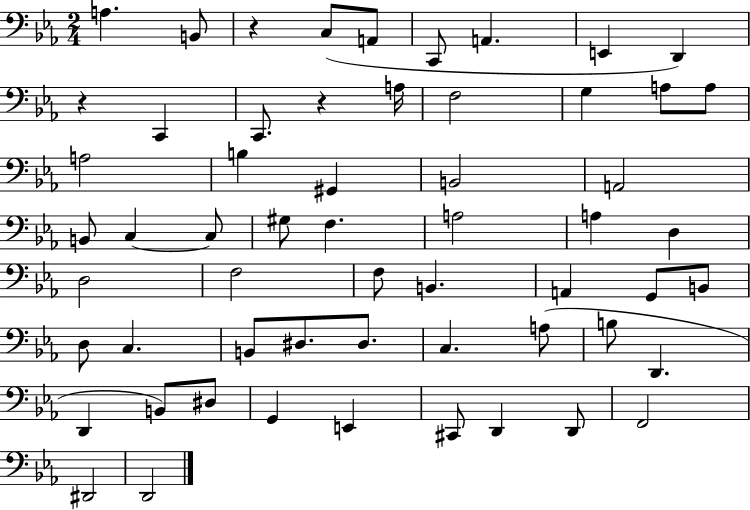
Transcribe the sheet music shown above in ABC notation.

X:1
T:
M:2/4
L:1/8
K:Eb clef=bass
=A,3 =B,, | z2 (C, =A,, | C,, =A,,3 | =E,,2 D,,2) |
z2 C,,2 | C,,3/2 z2 =A,/2 | F,4 | G,2 =A, =A, |
=A,4 | =B,2 ^G,,2 | =B,,4 | =A,,4 |
=B,, C,2- C, | ^G, F,3 | =A,4 | =A,2 D,2 |
D,4 | F,4 | F, =B,,3 | =A,,2 G,, =B,, |
D, C,3 | =B,, ^D,3/2 ^D,3/2 | C,3 (=A, | =B, D,,3 |
D,,2 =B,,) ^D, | G,,2 =E,,2 | ^C,, D,,2 D,, | F,,4 |
^D,,4 | D,,4 |]